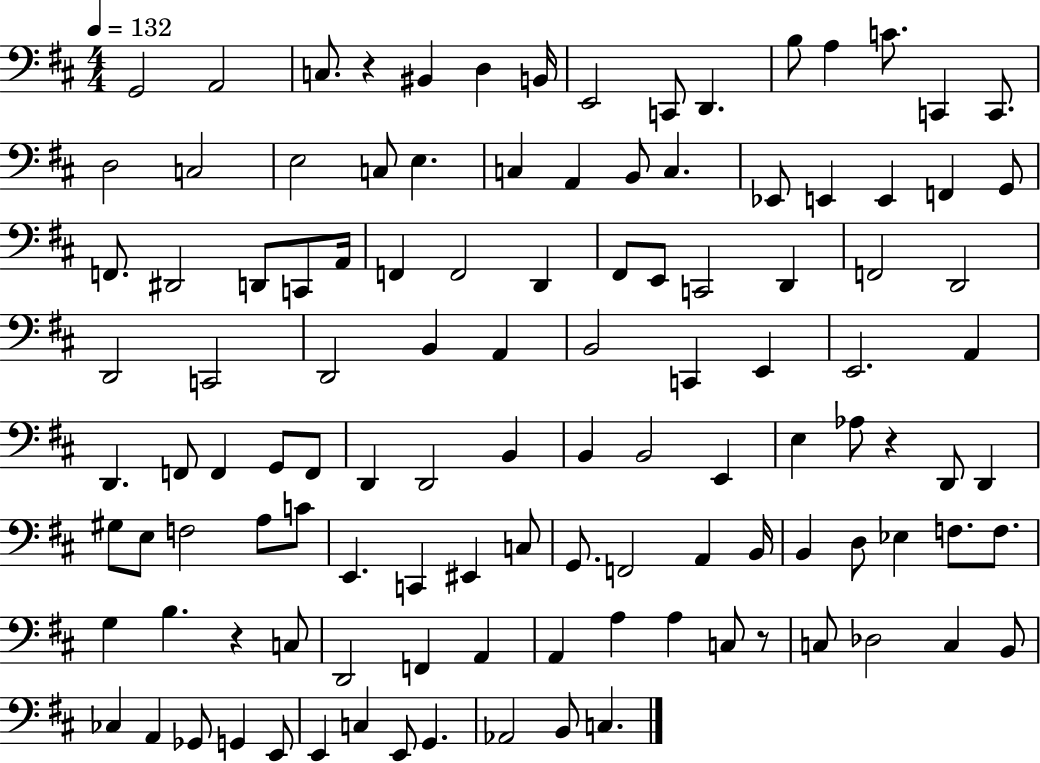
X:1
T:
M:4/4
L:1/8
Q:1/4=132
K:D clef=bass
G,,4 A,,4 | =C,3/2 z2 ^B,,2 D,2 =B,,/2 | E,,4 =C,, D,,3 | B, A,2 =C3/2 =C,,2 =C,,3/2 |
D,4 =C,4 | E,4 =C, E,3 | =C,2 A,,2 B,, =C,3 | _E,, =E,,2 =E,,2 =F,,2 G,, |
=F,,3/2 ^D,,4 =D,, =C,, A,,/2 | =F,,2 =F,,4 D,,2 | F,, E,, =C,,4 D,,2 | =F,,4 D,,4 |
D,,4 =C,,4 | D,,4 B,,2 A,,2 | B,,4 =C,,2 E,,2 | E,,6 A,,2 |
D,,3 =F,, =F,,2 G,, =F,, | D,,2 D,,4 B,,2 | B,,2 B,,4 E,,2 | E,2 _A, z2 D,, D,,2 |
^G, E, =F,4 A, =C | E,,3 =C,,2 ^E,,2 =C, | G,,3/2 =F,,4 A,,2 B,,/2 | B,,2 D, _E,2 =F,3/2 =F,3/2 |
G,2 B,3 z2 =C, | D,,4 =F,,2 A,,2 | A,,2 A,2 A,2 =C, z | =C, _D,4 =C,2 B,, |
_C,2 A,,2 _G,, =G,,2 E,, | E,,2 =C,2 E,, G,,3 | _A,,4 B,, =C,3 |]